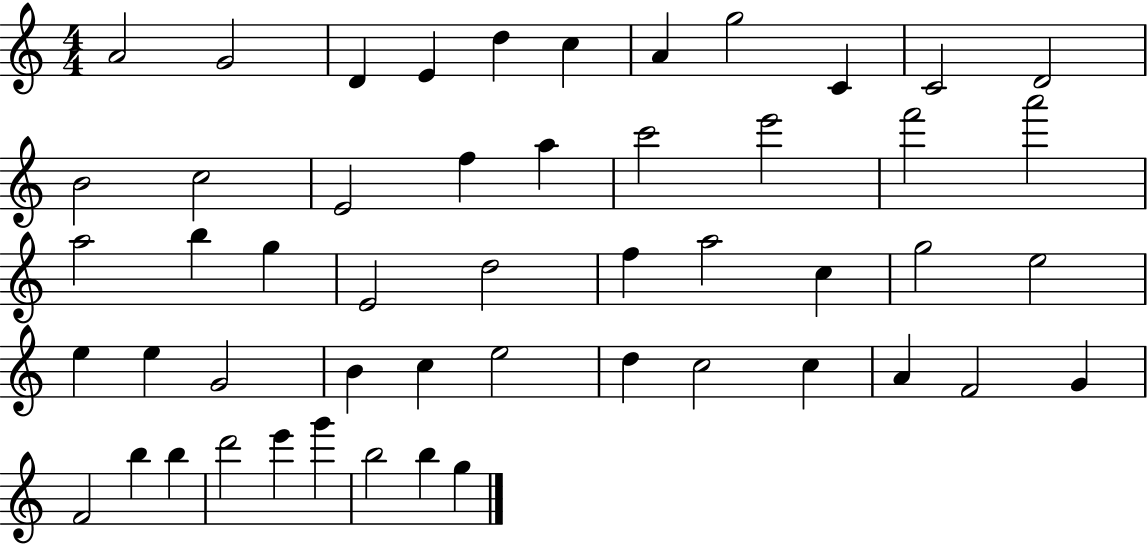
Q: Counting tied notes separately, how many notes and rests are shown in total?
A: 51